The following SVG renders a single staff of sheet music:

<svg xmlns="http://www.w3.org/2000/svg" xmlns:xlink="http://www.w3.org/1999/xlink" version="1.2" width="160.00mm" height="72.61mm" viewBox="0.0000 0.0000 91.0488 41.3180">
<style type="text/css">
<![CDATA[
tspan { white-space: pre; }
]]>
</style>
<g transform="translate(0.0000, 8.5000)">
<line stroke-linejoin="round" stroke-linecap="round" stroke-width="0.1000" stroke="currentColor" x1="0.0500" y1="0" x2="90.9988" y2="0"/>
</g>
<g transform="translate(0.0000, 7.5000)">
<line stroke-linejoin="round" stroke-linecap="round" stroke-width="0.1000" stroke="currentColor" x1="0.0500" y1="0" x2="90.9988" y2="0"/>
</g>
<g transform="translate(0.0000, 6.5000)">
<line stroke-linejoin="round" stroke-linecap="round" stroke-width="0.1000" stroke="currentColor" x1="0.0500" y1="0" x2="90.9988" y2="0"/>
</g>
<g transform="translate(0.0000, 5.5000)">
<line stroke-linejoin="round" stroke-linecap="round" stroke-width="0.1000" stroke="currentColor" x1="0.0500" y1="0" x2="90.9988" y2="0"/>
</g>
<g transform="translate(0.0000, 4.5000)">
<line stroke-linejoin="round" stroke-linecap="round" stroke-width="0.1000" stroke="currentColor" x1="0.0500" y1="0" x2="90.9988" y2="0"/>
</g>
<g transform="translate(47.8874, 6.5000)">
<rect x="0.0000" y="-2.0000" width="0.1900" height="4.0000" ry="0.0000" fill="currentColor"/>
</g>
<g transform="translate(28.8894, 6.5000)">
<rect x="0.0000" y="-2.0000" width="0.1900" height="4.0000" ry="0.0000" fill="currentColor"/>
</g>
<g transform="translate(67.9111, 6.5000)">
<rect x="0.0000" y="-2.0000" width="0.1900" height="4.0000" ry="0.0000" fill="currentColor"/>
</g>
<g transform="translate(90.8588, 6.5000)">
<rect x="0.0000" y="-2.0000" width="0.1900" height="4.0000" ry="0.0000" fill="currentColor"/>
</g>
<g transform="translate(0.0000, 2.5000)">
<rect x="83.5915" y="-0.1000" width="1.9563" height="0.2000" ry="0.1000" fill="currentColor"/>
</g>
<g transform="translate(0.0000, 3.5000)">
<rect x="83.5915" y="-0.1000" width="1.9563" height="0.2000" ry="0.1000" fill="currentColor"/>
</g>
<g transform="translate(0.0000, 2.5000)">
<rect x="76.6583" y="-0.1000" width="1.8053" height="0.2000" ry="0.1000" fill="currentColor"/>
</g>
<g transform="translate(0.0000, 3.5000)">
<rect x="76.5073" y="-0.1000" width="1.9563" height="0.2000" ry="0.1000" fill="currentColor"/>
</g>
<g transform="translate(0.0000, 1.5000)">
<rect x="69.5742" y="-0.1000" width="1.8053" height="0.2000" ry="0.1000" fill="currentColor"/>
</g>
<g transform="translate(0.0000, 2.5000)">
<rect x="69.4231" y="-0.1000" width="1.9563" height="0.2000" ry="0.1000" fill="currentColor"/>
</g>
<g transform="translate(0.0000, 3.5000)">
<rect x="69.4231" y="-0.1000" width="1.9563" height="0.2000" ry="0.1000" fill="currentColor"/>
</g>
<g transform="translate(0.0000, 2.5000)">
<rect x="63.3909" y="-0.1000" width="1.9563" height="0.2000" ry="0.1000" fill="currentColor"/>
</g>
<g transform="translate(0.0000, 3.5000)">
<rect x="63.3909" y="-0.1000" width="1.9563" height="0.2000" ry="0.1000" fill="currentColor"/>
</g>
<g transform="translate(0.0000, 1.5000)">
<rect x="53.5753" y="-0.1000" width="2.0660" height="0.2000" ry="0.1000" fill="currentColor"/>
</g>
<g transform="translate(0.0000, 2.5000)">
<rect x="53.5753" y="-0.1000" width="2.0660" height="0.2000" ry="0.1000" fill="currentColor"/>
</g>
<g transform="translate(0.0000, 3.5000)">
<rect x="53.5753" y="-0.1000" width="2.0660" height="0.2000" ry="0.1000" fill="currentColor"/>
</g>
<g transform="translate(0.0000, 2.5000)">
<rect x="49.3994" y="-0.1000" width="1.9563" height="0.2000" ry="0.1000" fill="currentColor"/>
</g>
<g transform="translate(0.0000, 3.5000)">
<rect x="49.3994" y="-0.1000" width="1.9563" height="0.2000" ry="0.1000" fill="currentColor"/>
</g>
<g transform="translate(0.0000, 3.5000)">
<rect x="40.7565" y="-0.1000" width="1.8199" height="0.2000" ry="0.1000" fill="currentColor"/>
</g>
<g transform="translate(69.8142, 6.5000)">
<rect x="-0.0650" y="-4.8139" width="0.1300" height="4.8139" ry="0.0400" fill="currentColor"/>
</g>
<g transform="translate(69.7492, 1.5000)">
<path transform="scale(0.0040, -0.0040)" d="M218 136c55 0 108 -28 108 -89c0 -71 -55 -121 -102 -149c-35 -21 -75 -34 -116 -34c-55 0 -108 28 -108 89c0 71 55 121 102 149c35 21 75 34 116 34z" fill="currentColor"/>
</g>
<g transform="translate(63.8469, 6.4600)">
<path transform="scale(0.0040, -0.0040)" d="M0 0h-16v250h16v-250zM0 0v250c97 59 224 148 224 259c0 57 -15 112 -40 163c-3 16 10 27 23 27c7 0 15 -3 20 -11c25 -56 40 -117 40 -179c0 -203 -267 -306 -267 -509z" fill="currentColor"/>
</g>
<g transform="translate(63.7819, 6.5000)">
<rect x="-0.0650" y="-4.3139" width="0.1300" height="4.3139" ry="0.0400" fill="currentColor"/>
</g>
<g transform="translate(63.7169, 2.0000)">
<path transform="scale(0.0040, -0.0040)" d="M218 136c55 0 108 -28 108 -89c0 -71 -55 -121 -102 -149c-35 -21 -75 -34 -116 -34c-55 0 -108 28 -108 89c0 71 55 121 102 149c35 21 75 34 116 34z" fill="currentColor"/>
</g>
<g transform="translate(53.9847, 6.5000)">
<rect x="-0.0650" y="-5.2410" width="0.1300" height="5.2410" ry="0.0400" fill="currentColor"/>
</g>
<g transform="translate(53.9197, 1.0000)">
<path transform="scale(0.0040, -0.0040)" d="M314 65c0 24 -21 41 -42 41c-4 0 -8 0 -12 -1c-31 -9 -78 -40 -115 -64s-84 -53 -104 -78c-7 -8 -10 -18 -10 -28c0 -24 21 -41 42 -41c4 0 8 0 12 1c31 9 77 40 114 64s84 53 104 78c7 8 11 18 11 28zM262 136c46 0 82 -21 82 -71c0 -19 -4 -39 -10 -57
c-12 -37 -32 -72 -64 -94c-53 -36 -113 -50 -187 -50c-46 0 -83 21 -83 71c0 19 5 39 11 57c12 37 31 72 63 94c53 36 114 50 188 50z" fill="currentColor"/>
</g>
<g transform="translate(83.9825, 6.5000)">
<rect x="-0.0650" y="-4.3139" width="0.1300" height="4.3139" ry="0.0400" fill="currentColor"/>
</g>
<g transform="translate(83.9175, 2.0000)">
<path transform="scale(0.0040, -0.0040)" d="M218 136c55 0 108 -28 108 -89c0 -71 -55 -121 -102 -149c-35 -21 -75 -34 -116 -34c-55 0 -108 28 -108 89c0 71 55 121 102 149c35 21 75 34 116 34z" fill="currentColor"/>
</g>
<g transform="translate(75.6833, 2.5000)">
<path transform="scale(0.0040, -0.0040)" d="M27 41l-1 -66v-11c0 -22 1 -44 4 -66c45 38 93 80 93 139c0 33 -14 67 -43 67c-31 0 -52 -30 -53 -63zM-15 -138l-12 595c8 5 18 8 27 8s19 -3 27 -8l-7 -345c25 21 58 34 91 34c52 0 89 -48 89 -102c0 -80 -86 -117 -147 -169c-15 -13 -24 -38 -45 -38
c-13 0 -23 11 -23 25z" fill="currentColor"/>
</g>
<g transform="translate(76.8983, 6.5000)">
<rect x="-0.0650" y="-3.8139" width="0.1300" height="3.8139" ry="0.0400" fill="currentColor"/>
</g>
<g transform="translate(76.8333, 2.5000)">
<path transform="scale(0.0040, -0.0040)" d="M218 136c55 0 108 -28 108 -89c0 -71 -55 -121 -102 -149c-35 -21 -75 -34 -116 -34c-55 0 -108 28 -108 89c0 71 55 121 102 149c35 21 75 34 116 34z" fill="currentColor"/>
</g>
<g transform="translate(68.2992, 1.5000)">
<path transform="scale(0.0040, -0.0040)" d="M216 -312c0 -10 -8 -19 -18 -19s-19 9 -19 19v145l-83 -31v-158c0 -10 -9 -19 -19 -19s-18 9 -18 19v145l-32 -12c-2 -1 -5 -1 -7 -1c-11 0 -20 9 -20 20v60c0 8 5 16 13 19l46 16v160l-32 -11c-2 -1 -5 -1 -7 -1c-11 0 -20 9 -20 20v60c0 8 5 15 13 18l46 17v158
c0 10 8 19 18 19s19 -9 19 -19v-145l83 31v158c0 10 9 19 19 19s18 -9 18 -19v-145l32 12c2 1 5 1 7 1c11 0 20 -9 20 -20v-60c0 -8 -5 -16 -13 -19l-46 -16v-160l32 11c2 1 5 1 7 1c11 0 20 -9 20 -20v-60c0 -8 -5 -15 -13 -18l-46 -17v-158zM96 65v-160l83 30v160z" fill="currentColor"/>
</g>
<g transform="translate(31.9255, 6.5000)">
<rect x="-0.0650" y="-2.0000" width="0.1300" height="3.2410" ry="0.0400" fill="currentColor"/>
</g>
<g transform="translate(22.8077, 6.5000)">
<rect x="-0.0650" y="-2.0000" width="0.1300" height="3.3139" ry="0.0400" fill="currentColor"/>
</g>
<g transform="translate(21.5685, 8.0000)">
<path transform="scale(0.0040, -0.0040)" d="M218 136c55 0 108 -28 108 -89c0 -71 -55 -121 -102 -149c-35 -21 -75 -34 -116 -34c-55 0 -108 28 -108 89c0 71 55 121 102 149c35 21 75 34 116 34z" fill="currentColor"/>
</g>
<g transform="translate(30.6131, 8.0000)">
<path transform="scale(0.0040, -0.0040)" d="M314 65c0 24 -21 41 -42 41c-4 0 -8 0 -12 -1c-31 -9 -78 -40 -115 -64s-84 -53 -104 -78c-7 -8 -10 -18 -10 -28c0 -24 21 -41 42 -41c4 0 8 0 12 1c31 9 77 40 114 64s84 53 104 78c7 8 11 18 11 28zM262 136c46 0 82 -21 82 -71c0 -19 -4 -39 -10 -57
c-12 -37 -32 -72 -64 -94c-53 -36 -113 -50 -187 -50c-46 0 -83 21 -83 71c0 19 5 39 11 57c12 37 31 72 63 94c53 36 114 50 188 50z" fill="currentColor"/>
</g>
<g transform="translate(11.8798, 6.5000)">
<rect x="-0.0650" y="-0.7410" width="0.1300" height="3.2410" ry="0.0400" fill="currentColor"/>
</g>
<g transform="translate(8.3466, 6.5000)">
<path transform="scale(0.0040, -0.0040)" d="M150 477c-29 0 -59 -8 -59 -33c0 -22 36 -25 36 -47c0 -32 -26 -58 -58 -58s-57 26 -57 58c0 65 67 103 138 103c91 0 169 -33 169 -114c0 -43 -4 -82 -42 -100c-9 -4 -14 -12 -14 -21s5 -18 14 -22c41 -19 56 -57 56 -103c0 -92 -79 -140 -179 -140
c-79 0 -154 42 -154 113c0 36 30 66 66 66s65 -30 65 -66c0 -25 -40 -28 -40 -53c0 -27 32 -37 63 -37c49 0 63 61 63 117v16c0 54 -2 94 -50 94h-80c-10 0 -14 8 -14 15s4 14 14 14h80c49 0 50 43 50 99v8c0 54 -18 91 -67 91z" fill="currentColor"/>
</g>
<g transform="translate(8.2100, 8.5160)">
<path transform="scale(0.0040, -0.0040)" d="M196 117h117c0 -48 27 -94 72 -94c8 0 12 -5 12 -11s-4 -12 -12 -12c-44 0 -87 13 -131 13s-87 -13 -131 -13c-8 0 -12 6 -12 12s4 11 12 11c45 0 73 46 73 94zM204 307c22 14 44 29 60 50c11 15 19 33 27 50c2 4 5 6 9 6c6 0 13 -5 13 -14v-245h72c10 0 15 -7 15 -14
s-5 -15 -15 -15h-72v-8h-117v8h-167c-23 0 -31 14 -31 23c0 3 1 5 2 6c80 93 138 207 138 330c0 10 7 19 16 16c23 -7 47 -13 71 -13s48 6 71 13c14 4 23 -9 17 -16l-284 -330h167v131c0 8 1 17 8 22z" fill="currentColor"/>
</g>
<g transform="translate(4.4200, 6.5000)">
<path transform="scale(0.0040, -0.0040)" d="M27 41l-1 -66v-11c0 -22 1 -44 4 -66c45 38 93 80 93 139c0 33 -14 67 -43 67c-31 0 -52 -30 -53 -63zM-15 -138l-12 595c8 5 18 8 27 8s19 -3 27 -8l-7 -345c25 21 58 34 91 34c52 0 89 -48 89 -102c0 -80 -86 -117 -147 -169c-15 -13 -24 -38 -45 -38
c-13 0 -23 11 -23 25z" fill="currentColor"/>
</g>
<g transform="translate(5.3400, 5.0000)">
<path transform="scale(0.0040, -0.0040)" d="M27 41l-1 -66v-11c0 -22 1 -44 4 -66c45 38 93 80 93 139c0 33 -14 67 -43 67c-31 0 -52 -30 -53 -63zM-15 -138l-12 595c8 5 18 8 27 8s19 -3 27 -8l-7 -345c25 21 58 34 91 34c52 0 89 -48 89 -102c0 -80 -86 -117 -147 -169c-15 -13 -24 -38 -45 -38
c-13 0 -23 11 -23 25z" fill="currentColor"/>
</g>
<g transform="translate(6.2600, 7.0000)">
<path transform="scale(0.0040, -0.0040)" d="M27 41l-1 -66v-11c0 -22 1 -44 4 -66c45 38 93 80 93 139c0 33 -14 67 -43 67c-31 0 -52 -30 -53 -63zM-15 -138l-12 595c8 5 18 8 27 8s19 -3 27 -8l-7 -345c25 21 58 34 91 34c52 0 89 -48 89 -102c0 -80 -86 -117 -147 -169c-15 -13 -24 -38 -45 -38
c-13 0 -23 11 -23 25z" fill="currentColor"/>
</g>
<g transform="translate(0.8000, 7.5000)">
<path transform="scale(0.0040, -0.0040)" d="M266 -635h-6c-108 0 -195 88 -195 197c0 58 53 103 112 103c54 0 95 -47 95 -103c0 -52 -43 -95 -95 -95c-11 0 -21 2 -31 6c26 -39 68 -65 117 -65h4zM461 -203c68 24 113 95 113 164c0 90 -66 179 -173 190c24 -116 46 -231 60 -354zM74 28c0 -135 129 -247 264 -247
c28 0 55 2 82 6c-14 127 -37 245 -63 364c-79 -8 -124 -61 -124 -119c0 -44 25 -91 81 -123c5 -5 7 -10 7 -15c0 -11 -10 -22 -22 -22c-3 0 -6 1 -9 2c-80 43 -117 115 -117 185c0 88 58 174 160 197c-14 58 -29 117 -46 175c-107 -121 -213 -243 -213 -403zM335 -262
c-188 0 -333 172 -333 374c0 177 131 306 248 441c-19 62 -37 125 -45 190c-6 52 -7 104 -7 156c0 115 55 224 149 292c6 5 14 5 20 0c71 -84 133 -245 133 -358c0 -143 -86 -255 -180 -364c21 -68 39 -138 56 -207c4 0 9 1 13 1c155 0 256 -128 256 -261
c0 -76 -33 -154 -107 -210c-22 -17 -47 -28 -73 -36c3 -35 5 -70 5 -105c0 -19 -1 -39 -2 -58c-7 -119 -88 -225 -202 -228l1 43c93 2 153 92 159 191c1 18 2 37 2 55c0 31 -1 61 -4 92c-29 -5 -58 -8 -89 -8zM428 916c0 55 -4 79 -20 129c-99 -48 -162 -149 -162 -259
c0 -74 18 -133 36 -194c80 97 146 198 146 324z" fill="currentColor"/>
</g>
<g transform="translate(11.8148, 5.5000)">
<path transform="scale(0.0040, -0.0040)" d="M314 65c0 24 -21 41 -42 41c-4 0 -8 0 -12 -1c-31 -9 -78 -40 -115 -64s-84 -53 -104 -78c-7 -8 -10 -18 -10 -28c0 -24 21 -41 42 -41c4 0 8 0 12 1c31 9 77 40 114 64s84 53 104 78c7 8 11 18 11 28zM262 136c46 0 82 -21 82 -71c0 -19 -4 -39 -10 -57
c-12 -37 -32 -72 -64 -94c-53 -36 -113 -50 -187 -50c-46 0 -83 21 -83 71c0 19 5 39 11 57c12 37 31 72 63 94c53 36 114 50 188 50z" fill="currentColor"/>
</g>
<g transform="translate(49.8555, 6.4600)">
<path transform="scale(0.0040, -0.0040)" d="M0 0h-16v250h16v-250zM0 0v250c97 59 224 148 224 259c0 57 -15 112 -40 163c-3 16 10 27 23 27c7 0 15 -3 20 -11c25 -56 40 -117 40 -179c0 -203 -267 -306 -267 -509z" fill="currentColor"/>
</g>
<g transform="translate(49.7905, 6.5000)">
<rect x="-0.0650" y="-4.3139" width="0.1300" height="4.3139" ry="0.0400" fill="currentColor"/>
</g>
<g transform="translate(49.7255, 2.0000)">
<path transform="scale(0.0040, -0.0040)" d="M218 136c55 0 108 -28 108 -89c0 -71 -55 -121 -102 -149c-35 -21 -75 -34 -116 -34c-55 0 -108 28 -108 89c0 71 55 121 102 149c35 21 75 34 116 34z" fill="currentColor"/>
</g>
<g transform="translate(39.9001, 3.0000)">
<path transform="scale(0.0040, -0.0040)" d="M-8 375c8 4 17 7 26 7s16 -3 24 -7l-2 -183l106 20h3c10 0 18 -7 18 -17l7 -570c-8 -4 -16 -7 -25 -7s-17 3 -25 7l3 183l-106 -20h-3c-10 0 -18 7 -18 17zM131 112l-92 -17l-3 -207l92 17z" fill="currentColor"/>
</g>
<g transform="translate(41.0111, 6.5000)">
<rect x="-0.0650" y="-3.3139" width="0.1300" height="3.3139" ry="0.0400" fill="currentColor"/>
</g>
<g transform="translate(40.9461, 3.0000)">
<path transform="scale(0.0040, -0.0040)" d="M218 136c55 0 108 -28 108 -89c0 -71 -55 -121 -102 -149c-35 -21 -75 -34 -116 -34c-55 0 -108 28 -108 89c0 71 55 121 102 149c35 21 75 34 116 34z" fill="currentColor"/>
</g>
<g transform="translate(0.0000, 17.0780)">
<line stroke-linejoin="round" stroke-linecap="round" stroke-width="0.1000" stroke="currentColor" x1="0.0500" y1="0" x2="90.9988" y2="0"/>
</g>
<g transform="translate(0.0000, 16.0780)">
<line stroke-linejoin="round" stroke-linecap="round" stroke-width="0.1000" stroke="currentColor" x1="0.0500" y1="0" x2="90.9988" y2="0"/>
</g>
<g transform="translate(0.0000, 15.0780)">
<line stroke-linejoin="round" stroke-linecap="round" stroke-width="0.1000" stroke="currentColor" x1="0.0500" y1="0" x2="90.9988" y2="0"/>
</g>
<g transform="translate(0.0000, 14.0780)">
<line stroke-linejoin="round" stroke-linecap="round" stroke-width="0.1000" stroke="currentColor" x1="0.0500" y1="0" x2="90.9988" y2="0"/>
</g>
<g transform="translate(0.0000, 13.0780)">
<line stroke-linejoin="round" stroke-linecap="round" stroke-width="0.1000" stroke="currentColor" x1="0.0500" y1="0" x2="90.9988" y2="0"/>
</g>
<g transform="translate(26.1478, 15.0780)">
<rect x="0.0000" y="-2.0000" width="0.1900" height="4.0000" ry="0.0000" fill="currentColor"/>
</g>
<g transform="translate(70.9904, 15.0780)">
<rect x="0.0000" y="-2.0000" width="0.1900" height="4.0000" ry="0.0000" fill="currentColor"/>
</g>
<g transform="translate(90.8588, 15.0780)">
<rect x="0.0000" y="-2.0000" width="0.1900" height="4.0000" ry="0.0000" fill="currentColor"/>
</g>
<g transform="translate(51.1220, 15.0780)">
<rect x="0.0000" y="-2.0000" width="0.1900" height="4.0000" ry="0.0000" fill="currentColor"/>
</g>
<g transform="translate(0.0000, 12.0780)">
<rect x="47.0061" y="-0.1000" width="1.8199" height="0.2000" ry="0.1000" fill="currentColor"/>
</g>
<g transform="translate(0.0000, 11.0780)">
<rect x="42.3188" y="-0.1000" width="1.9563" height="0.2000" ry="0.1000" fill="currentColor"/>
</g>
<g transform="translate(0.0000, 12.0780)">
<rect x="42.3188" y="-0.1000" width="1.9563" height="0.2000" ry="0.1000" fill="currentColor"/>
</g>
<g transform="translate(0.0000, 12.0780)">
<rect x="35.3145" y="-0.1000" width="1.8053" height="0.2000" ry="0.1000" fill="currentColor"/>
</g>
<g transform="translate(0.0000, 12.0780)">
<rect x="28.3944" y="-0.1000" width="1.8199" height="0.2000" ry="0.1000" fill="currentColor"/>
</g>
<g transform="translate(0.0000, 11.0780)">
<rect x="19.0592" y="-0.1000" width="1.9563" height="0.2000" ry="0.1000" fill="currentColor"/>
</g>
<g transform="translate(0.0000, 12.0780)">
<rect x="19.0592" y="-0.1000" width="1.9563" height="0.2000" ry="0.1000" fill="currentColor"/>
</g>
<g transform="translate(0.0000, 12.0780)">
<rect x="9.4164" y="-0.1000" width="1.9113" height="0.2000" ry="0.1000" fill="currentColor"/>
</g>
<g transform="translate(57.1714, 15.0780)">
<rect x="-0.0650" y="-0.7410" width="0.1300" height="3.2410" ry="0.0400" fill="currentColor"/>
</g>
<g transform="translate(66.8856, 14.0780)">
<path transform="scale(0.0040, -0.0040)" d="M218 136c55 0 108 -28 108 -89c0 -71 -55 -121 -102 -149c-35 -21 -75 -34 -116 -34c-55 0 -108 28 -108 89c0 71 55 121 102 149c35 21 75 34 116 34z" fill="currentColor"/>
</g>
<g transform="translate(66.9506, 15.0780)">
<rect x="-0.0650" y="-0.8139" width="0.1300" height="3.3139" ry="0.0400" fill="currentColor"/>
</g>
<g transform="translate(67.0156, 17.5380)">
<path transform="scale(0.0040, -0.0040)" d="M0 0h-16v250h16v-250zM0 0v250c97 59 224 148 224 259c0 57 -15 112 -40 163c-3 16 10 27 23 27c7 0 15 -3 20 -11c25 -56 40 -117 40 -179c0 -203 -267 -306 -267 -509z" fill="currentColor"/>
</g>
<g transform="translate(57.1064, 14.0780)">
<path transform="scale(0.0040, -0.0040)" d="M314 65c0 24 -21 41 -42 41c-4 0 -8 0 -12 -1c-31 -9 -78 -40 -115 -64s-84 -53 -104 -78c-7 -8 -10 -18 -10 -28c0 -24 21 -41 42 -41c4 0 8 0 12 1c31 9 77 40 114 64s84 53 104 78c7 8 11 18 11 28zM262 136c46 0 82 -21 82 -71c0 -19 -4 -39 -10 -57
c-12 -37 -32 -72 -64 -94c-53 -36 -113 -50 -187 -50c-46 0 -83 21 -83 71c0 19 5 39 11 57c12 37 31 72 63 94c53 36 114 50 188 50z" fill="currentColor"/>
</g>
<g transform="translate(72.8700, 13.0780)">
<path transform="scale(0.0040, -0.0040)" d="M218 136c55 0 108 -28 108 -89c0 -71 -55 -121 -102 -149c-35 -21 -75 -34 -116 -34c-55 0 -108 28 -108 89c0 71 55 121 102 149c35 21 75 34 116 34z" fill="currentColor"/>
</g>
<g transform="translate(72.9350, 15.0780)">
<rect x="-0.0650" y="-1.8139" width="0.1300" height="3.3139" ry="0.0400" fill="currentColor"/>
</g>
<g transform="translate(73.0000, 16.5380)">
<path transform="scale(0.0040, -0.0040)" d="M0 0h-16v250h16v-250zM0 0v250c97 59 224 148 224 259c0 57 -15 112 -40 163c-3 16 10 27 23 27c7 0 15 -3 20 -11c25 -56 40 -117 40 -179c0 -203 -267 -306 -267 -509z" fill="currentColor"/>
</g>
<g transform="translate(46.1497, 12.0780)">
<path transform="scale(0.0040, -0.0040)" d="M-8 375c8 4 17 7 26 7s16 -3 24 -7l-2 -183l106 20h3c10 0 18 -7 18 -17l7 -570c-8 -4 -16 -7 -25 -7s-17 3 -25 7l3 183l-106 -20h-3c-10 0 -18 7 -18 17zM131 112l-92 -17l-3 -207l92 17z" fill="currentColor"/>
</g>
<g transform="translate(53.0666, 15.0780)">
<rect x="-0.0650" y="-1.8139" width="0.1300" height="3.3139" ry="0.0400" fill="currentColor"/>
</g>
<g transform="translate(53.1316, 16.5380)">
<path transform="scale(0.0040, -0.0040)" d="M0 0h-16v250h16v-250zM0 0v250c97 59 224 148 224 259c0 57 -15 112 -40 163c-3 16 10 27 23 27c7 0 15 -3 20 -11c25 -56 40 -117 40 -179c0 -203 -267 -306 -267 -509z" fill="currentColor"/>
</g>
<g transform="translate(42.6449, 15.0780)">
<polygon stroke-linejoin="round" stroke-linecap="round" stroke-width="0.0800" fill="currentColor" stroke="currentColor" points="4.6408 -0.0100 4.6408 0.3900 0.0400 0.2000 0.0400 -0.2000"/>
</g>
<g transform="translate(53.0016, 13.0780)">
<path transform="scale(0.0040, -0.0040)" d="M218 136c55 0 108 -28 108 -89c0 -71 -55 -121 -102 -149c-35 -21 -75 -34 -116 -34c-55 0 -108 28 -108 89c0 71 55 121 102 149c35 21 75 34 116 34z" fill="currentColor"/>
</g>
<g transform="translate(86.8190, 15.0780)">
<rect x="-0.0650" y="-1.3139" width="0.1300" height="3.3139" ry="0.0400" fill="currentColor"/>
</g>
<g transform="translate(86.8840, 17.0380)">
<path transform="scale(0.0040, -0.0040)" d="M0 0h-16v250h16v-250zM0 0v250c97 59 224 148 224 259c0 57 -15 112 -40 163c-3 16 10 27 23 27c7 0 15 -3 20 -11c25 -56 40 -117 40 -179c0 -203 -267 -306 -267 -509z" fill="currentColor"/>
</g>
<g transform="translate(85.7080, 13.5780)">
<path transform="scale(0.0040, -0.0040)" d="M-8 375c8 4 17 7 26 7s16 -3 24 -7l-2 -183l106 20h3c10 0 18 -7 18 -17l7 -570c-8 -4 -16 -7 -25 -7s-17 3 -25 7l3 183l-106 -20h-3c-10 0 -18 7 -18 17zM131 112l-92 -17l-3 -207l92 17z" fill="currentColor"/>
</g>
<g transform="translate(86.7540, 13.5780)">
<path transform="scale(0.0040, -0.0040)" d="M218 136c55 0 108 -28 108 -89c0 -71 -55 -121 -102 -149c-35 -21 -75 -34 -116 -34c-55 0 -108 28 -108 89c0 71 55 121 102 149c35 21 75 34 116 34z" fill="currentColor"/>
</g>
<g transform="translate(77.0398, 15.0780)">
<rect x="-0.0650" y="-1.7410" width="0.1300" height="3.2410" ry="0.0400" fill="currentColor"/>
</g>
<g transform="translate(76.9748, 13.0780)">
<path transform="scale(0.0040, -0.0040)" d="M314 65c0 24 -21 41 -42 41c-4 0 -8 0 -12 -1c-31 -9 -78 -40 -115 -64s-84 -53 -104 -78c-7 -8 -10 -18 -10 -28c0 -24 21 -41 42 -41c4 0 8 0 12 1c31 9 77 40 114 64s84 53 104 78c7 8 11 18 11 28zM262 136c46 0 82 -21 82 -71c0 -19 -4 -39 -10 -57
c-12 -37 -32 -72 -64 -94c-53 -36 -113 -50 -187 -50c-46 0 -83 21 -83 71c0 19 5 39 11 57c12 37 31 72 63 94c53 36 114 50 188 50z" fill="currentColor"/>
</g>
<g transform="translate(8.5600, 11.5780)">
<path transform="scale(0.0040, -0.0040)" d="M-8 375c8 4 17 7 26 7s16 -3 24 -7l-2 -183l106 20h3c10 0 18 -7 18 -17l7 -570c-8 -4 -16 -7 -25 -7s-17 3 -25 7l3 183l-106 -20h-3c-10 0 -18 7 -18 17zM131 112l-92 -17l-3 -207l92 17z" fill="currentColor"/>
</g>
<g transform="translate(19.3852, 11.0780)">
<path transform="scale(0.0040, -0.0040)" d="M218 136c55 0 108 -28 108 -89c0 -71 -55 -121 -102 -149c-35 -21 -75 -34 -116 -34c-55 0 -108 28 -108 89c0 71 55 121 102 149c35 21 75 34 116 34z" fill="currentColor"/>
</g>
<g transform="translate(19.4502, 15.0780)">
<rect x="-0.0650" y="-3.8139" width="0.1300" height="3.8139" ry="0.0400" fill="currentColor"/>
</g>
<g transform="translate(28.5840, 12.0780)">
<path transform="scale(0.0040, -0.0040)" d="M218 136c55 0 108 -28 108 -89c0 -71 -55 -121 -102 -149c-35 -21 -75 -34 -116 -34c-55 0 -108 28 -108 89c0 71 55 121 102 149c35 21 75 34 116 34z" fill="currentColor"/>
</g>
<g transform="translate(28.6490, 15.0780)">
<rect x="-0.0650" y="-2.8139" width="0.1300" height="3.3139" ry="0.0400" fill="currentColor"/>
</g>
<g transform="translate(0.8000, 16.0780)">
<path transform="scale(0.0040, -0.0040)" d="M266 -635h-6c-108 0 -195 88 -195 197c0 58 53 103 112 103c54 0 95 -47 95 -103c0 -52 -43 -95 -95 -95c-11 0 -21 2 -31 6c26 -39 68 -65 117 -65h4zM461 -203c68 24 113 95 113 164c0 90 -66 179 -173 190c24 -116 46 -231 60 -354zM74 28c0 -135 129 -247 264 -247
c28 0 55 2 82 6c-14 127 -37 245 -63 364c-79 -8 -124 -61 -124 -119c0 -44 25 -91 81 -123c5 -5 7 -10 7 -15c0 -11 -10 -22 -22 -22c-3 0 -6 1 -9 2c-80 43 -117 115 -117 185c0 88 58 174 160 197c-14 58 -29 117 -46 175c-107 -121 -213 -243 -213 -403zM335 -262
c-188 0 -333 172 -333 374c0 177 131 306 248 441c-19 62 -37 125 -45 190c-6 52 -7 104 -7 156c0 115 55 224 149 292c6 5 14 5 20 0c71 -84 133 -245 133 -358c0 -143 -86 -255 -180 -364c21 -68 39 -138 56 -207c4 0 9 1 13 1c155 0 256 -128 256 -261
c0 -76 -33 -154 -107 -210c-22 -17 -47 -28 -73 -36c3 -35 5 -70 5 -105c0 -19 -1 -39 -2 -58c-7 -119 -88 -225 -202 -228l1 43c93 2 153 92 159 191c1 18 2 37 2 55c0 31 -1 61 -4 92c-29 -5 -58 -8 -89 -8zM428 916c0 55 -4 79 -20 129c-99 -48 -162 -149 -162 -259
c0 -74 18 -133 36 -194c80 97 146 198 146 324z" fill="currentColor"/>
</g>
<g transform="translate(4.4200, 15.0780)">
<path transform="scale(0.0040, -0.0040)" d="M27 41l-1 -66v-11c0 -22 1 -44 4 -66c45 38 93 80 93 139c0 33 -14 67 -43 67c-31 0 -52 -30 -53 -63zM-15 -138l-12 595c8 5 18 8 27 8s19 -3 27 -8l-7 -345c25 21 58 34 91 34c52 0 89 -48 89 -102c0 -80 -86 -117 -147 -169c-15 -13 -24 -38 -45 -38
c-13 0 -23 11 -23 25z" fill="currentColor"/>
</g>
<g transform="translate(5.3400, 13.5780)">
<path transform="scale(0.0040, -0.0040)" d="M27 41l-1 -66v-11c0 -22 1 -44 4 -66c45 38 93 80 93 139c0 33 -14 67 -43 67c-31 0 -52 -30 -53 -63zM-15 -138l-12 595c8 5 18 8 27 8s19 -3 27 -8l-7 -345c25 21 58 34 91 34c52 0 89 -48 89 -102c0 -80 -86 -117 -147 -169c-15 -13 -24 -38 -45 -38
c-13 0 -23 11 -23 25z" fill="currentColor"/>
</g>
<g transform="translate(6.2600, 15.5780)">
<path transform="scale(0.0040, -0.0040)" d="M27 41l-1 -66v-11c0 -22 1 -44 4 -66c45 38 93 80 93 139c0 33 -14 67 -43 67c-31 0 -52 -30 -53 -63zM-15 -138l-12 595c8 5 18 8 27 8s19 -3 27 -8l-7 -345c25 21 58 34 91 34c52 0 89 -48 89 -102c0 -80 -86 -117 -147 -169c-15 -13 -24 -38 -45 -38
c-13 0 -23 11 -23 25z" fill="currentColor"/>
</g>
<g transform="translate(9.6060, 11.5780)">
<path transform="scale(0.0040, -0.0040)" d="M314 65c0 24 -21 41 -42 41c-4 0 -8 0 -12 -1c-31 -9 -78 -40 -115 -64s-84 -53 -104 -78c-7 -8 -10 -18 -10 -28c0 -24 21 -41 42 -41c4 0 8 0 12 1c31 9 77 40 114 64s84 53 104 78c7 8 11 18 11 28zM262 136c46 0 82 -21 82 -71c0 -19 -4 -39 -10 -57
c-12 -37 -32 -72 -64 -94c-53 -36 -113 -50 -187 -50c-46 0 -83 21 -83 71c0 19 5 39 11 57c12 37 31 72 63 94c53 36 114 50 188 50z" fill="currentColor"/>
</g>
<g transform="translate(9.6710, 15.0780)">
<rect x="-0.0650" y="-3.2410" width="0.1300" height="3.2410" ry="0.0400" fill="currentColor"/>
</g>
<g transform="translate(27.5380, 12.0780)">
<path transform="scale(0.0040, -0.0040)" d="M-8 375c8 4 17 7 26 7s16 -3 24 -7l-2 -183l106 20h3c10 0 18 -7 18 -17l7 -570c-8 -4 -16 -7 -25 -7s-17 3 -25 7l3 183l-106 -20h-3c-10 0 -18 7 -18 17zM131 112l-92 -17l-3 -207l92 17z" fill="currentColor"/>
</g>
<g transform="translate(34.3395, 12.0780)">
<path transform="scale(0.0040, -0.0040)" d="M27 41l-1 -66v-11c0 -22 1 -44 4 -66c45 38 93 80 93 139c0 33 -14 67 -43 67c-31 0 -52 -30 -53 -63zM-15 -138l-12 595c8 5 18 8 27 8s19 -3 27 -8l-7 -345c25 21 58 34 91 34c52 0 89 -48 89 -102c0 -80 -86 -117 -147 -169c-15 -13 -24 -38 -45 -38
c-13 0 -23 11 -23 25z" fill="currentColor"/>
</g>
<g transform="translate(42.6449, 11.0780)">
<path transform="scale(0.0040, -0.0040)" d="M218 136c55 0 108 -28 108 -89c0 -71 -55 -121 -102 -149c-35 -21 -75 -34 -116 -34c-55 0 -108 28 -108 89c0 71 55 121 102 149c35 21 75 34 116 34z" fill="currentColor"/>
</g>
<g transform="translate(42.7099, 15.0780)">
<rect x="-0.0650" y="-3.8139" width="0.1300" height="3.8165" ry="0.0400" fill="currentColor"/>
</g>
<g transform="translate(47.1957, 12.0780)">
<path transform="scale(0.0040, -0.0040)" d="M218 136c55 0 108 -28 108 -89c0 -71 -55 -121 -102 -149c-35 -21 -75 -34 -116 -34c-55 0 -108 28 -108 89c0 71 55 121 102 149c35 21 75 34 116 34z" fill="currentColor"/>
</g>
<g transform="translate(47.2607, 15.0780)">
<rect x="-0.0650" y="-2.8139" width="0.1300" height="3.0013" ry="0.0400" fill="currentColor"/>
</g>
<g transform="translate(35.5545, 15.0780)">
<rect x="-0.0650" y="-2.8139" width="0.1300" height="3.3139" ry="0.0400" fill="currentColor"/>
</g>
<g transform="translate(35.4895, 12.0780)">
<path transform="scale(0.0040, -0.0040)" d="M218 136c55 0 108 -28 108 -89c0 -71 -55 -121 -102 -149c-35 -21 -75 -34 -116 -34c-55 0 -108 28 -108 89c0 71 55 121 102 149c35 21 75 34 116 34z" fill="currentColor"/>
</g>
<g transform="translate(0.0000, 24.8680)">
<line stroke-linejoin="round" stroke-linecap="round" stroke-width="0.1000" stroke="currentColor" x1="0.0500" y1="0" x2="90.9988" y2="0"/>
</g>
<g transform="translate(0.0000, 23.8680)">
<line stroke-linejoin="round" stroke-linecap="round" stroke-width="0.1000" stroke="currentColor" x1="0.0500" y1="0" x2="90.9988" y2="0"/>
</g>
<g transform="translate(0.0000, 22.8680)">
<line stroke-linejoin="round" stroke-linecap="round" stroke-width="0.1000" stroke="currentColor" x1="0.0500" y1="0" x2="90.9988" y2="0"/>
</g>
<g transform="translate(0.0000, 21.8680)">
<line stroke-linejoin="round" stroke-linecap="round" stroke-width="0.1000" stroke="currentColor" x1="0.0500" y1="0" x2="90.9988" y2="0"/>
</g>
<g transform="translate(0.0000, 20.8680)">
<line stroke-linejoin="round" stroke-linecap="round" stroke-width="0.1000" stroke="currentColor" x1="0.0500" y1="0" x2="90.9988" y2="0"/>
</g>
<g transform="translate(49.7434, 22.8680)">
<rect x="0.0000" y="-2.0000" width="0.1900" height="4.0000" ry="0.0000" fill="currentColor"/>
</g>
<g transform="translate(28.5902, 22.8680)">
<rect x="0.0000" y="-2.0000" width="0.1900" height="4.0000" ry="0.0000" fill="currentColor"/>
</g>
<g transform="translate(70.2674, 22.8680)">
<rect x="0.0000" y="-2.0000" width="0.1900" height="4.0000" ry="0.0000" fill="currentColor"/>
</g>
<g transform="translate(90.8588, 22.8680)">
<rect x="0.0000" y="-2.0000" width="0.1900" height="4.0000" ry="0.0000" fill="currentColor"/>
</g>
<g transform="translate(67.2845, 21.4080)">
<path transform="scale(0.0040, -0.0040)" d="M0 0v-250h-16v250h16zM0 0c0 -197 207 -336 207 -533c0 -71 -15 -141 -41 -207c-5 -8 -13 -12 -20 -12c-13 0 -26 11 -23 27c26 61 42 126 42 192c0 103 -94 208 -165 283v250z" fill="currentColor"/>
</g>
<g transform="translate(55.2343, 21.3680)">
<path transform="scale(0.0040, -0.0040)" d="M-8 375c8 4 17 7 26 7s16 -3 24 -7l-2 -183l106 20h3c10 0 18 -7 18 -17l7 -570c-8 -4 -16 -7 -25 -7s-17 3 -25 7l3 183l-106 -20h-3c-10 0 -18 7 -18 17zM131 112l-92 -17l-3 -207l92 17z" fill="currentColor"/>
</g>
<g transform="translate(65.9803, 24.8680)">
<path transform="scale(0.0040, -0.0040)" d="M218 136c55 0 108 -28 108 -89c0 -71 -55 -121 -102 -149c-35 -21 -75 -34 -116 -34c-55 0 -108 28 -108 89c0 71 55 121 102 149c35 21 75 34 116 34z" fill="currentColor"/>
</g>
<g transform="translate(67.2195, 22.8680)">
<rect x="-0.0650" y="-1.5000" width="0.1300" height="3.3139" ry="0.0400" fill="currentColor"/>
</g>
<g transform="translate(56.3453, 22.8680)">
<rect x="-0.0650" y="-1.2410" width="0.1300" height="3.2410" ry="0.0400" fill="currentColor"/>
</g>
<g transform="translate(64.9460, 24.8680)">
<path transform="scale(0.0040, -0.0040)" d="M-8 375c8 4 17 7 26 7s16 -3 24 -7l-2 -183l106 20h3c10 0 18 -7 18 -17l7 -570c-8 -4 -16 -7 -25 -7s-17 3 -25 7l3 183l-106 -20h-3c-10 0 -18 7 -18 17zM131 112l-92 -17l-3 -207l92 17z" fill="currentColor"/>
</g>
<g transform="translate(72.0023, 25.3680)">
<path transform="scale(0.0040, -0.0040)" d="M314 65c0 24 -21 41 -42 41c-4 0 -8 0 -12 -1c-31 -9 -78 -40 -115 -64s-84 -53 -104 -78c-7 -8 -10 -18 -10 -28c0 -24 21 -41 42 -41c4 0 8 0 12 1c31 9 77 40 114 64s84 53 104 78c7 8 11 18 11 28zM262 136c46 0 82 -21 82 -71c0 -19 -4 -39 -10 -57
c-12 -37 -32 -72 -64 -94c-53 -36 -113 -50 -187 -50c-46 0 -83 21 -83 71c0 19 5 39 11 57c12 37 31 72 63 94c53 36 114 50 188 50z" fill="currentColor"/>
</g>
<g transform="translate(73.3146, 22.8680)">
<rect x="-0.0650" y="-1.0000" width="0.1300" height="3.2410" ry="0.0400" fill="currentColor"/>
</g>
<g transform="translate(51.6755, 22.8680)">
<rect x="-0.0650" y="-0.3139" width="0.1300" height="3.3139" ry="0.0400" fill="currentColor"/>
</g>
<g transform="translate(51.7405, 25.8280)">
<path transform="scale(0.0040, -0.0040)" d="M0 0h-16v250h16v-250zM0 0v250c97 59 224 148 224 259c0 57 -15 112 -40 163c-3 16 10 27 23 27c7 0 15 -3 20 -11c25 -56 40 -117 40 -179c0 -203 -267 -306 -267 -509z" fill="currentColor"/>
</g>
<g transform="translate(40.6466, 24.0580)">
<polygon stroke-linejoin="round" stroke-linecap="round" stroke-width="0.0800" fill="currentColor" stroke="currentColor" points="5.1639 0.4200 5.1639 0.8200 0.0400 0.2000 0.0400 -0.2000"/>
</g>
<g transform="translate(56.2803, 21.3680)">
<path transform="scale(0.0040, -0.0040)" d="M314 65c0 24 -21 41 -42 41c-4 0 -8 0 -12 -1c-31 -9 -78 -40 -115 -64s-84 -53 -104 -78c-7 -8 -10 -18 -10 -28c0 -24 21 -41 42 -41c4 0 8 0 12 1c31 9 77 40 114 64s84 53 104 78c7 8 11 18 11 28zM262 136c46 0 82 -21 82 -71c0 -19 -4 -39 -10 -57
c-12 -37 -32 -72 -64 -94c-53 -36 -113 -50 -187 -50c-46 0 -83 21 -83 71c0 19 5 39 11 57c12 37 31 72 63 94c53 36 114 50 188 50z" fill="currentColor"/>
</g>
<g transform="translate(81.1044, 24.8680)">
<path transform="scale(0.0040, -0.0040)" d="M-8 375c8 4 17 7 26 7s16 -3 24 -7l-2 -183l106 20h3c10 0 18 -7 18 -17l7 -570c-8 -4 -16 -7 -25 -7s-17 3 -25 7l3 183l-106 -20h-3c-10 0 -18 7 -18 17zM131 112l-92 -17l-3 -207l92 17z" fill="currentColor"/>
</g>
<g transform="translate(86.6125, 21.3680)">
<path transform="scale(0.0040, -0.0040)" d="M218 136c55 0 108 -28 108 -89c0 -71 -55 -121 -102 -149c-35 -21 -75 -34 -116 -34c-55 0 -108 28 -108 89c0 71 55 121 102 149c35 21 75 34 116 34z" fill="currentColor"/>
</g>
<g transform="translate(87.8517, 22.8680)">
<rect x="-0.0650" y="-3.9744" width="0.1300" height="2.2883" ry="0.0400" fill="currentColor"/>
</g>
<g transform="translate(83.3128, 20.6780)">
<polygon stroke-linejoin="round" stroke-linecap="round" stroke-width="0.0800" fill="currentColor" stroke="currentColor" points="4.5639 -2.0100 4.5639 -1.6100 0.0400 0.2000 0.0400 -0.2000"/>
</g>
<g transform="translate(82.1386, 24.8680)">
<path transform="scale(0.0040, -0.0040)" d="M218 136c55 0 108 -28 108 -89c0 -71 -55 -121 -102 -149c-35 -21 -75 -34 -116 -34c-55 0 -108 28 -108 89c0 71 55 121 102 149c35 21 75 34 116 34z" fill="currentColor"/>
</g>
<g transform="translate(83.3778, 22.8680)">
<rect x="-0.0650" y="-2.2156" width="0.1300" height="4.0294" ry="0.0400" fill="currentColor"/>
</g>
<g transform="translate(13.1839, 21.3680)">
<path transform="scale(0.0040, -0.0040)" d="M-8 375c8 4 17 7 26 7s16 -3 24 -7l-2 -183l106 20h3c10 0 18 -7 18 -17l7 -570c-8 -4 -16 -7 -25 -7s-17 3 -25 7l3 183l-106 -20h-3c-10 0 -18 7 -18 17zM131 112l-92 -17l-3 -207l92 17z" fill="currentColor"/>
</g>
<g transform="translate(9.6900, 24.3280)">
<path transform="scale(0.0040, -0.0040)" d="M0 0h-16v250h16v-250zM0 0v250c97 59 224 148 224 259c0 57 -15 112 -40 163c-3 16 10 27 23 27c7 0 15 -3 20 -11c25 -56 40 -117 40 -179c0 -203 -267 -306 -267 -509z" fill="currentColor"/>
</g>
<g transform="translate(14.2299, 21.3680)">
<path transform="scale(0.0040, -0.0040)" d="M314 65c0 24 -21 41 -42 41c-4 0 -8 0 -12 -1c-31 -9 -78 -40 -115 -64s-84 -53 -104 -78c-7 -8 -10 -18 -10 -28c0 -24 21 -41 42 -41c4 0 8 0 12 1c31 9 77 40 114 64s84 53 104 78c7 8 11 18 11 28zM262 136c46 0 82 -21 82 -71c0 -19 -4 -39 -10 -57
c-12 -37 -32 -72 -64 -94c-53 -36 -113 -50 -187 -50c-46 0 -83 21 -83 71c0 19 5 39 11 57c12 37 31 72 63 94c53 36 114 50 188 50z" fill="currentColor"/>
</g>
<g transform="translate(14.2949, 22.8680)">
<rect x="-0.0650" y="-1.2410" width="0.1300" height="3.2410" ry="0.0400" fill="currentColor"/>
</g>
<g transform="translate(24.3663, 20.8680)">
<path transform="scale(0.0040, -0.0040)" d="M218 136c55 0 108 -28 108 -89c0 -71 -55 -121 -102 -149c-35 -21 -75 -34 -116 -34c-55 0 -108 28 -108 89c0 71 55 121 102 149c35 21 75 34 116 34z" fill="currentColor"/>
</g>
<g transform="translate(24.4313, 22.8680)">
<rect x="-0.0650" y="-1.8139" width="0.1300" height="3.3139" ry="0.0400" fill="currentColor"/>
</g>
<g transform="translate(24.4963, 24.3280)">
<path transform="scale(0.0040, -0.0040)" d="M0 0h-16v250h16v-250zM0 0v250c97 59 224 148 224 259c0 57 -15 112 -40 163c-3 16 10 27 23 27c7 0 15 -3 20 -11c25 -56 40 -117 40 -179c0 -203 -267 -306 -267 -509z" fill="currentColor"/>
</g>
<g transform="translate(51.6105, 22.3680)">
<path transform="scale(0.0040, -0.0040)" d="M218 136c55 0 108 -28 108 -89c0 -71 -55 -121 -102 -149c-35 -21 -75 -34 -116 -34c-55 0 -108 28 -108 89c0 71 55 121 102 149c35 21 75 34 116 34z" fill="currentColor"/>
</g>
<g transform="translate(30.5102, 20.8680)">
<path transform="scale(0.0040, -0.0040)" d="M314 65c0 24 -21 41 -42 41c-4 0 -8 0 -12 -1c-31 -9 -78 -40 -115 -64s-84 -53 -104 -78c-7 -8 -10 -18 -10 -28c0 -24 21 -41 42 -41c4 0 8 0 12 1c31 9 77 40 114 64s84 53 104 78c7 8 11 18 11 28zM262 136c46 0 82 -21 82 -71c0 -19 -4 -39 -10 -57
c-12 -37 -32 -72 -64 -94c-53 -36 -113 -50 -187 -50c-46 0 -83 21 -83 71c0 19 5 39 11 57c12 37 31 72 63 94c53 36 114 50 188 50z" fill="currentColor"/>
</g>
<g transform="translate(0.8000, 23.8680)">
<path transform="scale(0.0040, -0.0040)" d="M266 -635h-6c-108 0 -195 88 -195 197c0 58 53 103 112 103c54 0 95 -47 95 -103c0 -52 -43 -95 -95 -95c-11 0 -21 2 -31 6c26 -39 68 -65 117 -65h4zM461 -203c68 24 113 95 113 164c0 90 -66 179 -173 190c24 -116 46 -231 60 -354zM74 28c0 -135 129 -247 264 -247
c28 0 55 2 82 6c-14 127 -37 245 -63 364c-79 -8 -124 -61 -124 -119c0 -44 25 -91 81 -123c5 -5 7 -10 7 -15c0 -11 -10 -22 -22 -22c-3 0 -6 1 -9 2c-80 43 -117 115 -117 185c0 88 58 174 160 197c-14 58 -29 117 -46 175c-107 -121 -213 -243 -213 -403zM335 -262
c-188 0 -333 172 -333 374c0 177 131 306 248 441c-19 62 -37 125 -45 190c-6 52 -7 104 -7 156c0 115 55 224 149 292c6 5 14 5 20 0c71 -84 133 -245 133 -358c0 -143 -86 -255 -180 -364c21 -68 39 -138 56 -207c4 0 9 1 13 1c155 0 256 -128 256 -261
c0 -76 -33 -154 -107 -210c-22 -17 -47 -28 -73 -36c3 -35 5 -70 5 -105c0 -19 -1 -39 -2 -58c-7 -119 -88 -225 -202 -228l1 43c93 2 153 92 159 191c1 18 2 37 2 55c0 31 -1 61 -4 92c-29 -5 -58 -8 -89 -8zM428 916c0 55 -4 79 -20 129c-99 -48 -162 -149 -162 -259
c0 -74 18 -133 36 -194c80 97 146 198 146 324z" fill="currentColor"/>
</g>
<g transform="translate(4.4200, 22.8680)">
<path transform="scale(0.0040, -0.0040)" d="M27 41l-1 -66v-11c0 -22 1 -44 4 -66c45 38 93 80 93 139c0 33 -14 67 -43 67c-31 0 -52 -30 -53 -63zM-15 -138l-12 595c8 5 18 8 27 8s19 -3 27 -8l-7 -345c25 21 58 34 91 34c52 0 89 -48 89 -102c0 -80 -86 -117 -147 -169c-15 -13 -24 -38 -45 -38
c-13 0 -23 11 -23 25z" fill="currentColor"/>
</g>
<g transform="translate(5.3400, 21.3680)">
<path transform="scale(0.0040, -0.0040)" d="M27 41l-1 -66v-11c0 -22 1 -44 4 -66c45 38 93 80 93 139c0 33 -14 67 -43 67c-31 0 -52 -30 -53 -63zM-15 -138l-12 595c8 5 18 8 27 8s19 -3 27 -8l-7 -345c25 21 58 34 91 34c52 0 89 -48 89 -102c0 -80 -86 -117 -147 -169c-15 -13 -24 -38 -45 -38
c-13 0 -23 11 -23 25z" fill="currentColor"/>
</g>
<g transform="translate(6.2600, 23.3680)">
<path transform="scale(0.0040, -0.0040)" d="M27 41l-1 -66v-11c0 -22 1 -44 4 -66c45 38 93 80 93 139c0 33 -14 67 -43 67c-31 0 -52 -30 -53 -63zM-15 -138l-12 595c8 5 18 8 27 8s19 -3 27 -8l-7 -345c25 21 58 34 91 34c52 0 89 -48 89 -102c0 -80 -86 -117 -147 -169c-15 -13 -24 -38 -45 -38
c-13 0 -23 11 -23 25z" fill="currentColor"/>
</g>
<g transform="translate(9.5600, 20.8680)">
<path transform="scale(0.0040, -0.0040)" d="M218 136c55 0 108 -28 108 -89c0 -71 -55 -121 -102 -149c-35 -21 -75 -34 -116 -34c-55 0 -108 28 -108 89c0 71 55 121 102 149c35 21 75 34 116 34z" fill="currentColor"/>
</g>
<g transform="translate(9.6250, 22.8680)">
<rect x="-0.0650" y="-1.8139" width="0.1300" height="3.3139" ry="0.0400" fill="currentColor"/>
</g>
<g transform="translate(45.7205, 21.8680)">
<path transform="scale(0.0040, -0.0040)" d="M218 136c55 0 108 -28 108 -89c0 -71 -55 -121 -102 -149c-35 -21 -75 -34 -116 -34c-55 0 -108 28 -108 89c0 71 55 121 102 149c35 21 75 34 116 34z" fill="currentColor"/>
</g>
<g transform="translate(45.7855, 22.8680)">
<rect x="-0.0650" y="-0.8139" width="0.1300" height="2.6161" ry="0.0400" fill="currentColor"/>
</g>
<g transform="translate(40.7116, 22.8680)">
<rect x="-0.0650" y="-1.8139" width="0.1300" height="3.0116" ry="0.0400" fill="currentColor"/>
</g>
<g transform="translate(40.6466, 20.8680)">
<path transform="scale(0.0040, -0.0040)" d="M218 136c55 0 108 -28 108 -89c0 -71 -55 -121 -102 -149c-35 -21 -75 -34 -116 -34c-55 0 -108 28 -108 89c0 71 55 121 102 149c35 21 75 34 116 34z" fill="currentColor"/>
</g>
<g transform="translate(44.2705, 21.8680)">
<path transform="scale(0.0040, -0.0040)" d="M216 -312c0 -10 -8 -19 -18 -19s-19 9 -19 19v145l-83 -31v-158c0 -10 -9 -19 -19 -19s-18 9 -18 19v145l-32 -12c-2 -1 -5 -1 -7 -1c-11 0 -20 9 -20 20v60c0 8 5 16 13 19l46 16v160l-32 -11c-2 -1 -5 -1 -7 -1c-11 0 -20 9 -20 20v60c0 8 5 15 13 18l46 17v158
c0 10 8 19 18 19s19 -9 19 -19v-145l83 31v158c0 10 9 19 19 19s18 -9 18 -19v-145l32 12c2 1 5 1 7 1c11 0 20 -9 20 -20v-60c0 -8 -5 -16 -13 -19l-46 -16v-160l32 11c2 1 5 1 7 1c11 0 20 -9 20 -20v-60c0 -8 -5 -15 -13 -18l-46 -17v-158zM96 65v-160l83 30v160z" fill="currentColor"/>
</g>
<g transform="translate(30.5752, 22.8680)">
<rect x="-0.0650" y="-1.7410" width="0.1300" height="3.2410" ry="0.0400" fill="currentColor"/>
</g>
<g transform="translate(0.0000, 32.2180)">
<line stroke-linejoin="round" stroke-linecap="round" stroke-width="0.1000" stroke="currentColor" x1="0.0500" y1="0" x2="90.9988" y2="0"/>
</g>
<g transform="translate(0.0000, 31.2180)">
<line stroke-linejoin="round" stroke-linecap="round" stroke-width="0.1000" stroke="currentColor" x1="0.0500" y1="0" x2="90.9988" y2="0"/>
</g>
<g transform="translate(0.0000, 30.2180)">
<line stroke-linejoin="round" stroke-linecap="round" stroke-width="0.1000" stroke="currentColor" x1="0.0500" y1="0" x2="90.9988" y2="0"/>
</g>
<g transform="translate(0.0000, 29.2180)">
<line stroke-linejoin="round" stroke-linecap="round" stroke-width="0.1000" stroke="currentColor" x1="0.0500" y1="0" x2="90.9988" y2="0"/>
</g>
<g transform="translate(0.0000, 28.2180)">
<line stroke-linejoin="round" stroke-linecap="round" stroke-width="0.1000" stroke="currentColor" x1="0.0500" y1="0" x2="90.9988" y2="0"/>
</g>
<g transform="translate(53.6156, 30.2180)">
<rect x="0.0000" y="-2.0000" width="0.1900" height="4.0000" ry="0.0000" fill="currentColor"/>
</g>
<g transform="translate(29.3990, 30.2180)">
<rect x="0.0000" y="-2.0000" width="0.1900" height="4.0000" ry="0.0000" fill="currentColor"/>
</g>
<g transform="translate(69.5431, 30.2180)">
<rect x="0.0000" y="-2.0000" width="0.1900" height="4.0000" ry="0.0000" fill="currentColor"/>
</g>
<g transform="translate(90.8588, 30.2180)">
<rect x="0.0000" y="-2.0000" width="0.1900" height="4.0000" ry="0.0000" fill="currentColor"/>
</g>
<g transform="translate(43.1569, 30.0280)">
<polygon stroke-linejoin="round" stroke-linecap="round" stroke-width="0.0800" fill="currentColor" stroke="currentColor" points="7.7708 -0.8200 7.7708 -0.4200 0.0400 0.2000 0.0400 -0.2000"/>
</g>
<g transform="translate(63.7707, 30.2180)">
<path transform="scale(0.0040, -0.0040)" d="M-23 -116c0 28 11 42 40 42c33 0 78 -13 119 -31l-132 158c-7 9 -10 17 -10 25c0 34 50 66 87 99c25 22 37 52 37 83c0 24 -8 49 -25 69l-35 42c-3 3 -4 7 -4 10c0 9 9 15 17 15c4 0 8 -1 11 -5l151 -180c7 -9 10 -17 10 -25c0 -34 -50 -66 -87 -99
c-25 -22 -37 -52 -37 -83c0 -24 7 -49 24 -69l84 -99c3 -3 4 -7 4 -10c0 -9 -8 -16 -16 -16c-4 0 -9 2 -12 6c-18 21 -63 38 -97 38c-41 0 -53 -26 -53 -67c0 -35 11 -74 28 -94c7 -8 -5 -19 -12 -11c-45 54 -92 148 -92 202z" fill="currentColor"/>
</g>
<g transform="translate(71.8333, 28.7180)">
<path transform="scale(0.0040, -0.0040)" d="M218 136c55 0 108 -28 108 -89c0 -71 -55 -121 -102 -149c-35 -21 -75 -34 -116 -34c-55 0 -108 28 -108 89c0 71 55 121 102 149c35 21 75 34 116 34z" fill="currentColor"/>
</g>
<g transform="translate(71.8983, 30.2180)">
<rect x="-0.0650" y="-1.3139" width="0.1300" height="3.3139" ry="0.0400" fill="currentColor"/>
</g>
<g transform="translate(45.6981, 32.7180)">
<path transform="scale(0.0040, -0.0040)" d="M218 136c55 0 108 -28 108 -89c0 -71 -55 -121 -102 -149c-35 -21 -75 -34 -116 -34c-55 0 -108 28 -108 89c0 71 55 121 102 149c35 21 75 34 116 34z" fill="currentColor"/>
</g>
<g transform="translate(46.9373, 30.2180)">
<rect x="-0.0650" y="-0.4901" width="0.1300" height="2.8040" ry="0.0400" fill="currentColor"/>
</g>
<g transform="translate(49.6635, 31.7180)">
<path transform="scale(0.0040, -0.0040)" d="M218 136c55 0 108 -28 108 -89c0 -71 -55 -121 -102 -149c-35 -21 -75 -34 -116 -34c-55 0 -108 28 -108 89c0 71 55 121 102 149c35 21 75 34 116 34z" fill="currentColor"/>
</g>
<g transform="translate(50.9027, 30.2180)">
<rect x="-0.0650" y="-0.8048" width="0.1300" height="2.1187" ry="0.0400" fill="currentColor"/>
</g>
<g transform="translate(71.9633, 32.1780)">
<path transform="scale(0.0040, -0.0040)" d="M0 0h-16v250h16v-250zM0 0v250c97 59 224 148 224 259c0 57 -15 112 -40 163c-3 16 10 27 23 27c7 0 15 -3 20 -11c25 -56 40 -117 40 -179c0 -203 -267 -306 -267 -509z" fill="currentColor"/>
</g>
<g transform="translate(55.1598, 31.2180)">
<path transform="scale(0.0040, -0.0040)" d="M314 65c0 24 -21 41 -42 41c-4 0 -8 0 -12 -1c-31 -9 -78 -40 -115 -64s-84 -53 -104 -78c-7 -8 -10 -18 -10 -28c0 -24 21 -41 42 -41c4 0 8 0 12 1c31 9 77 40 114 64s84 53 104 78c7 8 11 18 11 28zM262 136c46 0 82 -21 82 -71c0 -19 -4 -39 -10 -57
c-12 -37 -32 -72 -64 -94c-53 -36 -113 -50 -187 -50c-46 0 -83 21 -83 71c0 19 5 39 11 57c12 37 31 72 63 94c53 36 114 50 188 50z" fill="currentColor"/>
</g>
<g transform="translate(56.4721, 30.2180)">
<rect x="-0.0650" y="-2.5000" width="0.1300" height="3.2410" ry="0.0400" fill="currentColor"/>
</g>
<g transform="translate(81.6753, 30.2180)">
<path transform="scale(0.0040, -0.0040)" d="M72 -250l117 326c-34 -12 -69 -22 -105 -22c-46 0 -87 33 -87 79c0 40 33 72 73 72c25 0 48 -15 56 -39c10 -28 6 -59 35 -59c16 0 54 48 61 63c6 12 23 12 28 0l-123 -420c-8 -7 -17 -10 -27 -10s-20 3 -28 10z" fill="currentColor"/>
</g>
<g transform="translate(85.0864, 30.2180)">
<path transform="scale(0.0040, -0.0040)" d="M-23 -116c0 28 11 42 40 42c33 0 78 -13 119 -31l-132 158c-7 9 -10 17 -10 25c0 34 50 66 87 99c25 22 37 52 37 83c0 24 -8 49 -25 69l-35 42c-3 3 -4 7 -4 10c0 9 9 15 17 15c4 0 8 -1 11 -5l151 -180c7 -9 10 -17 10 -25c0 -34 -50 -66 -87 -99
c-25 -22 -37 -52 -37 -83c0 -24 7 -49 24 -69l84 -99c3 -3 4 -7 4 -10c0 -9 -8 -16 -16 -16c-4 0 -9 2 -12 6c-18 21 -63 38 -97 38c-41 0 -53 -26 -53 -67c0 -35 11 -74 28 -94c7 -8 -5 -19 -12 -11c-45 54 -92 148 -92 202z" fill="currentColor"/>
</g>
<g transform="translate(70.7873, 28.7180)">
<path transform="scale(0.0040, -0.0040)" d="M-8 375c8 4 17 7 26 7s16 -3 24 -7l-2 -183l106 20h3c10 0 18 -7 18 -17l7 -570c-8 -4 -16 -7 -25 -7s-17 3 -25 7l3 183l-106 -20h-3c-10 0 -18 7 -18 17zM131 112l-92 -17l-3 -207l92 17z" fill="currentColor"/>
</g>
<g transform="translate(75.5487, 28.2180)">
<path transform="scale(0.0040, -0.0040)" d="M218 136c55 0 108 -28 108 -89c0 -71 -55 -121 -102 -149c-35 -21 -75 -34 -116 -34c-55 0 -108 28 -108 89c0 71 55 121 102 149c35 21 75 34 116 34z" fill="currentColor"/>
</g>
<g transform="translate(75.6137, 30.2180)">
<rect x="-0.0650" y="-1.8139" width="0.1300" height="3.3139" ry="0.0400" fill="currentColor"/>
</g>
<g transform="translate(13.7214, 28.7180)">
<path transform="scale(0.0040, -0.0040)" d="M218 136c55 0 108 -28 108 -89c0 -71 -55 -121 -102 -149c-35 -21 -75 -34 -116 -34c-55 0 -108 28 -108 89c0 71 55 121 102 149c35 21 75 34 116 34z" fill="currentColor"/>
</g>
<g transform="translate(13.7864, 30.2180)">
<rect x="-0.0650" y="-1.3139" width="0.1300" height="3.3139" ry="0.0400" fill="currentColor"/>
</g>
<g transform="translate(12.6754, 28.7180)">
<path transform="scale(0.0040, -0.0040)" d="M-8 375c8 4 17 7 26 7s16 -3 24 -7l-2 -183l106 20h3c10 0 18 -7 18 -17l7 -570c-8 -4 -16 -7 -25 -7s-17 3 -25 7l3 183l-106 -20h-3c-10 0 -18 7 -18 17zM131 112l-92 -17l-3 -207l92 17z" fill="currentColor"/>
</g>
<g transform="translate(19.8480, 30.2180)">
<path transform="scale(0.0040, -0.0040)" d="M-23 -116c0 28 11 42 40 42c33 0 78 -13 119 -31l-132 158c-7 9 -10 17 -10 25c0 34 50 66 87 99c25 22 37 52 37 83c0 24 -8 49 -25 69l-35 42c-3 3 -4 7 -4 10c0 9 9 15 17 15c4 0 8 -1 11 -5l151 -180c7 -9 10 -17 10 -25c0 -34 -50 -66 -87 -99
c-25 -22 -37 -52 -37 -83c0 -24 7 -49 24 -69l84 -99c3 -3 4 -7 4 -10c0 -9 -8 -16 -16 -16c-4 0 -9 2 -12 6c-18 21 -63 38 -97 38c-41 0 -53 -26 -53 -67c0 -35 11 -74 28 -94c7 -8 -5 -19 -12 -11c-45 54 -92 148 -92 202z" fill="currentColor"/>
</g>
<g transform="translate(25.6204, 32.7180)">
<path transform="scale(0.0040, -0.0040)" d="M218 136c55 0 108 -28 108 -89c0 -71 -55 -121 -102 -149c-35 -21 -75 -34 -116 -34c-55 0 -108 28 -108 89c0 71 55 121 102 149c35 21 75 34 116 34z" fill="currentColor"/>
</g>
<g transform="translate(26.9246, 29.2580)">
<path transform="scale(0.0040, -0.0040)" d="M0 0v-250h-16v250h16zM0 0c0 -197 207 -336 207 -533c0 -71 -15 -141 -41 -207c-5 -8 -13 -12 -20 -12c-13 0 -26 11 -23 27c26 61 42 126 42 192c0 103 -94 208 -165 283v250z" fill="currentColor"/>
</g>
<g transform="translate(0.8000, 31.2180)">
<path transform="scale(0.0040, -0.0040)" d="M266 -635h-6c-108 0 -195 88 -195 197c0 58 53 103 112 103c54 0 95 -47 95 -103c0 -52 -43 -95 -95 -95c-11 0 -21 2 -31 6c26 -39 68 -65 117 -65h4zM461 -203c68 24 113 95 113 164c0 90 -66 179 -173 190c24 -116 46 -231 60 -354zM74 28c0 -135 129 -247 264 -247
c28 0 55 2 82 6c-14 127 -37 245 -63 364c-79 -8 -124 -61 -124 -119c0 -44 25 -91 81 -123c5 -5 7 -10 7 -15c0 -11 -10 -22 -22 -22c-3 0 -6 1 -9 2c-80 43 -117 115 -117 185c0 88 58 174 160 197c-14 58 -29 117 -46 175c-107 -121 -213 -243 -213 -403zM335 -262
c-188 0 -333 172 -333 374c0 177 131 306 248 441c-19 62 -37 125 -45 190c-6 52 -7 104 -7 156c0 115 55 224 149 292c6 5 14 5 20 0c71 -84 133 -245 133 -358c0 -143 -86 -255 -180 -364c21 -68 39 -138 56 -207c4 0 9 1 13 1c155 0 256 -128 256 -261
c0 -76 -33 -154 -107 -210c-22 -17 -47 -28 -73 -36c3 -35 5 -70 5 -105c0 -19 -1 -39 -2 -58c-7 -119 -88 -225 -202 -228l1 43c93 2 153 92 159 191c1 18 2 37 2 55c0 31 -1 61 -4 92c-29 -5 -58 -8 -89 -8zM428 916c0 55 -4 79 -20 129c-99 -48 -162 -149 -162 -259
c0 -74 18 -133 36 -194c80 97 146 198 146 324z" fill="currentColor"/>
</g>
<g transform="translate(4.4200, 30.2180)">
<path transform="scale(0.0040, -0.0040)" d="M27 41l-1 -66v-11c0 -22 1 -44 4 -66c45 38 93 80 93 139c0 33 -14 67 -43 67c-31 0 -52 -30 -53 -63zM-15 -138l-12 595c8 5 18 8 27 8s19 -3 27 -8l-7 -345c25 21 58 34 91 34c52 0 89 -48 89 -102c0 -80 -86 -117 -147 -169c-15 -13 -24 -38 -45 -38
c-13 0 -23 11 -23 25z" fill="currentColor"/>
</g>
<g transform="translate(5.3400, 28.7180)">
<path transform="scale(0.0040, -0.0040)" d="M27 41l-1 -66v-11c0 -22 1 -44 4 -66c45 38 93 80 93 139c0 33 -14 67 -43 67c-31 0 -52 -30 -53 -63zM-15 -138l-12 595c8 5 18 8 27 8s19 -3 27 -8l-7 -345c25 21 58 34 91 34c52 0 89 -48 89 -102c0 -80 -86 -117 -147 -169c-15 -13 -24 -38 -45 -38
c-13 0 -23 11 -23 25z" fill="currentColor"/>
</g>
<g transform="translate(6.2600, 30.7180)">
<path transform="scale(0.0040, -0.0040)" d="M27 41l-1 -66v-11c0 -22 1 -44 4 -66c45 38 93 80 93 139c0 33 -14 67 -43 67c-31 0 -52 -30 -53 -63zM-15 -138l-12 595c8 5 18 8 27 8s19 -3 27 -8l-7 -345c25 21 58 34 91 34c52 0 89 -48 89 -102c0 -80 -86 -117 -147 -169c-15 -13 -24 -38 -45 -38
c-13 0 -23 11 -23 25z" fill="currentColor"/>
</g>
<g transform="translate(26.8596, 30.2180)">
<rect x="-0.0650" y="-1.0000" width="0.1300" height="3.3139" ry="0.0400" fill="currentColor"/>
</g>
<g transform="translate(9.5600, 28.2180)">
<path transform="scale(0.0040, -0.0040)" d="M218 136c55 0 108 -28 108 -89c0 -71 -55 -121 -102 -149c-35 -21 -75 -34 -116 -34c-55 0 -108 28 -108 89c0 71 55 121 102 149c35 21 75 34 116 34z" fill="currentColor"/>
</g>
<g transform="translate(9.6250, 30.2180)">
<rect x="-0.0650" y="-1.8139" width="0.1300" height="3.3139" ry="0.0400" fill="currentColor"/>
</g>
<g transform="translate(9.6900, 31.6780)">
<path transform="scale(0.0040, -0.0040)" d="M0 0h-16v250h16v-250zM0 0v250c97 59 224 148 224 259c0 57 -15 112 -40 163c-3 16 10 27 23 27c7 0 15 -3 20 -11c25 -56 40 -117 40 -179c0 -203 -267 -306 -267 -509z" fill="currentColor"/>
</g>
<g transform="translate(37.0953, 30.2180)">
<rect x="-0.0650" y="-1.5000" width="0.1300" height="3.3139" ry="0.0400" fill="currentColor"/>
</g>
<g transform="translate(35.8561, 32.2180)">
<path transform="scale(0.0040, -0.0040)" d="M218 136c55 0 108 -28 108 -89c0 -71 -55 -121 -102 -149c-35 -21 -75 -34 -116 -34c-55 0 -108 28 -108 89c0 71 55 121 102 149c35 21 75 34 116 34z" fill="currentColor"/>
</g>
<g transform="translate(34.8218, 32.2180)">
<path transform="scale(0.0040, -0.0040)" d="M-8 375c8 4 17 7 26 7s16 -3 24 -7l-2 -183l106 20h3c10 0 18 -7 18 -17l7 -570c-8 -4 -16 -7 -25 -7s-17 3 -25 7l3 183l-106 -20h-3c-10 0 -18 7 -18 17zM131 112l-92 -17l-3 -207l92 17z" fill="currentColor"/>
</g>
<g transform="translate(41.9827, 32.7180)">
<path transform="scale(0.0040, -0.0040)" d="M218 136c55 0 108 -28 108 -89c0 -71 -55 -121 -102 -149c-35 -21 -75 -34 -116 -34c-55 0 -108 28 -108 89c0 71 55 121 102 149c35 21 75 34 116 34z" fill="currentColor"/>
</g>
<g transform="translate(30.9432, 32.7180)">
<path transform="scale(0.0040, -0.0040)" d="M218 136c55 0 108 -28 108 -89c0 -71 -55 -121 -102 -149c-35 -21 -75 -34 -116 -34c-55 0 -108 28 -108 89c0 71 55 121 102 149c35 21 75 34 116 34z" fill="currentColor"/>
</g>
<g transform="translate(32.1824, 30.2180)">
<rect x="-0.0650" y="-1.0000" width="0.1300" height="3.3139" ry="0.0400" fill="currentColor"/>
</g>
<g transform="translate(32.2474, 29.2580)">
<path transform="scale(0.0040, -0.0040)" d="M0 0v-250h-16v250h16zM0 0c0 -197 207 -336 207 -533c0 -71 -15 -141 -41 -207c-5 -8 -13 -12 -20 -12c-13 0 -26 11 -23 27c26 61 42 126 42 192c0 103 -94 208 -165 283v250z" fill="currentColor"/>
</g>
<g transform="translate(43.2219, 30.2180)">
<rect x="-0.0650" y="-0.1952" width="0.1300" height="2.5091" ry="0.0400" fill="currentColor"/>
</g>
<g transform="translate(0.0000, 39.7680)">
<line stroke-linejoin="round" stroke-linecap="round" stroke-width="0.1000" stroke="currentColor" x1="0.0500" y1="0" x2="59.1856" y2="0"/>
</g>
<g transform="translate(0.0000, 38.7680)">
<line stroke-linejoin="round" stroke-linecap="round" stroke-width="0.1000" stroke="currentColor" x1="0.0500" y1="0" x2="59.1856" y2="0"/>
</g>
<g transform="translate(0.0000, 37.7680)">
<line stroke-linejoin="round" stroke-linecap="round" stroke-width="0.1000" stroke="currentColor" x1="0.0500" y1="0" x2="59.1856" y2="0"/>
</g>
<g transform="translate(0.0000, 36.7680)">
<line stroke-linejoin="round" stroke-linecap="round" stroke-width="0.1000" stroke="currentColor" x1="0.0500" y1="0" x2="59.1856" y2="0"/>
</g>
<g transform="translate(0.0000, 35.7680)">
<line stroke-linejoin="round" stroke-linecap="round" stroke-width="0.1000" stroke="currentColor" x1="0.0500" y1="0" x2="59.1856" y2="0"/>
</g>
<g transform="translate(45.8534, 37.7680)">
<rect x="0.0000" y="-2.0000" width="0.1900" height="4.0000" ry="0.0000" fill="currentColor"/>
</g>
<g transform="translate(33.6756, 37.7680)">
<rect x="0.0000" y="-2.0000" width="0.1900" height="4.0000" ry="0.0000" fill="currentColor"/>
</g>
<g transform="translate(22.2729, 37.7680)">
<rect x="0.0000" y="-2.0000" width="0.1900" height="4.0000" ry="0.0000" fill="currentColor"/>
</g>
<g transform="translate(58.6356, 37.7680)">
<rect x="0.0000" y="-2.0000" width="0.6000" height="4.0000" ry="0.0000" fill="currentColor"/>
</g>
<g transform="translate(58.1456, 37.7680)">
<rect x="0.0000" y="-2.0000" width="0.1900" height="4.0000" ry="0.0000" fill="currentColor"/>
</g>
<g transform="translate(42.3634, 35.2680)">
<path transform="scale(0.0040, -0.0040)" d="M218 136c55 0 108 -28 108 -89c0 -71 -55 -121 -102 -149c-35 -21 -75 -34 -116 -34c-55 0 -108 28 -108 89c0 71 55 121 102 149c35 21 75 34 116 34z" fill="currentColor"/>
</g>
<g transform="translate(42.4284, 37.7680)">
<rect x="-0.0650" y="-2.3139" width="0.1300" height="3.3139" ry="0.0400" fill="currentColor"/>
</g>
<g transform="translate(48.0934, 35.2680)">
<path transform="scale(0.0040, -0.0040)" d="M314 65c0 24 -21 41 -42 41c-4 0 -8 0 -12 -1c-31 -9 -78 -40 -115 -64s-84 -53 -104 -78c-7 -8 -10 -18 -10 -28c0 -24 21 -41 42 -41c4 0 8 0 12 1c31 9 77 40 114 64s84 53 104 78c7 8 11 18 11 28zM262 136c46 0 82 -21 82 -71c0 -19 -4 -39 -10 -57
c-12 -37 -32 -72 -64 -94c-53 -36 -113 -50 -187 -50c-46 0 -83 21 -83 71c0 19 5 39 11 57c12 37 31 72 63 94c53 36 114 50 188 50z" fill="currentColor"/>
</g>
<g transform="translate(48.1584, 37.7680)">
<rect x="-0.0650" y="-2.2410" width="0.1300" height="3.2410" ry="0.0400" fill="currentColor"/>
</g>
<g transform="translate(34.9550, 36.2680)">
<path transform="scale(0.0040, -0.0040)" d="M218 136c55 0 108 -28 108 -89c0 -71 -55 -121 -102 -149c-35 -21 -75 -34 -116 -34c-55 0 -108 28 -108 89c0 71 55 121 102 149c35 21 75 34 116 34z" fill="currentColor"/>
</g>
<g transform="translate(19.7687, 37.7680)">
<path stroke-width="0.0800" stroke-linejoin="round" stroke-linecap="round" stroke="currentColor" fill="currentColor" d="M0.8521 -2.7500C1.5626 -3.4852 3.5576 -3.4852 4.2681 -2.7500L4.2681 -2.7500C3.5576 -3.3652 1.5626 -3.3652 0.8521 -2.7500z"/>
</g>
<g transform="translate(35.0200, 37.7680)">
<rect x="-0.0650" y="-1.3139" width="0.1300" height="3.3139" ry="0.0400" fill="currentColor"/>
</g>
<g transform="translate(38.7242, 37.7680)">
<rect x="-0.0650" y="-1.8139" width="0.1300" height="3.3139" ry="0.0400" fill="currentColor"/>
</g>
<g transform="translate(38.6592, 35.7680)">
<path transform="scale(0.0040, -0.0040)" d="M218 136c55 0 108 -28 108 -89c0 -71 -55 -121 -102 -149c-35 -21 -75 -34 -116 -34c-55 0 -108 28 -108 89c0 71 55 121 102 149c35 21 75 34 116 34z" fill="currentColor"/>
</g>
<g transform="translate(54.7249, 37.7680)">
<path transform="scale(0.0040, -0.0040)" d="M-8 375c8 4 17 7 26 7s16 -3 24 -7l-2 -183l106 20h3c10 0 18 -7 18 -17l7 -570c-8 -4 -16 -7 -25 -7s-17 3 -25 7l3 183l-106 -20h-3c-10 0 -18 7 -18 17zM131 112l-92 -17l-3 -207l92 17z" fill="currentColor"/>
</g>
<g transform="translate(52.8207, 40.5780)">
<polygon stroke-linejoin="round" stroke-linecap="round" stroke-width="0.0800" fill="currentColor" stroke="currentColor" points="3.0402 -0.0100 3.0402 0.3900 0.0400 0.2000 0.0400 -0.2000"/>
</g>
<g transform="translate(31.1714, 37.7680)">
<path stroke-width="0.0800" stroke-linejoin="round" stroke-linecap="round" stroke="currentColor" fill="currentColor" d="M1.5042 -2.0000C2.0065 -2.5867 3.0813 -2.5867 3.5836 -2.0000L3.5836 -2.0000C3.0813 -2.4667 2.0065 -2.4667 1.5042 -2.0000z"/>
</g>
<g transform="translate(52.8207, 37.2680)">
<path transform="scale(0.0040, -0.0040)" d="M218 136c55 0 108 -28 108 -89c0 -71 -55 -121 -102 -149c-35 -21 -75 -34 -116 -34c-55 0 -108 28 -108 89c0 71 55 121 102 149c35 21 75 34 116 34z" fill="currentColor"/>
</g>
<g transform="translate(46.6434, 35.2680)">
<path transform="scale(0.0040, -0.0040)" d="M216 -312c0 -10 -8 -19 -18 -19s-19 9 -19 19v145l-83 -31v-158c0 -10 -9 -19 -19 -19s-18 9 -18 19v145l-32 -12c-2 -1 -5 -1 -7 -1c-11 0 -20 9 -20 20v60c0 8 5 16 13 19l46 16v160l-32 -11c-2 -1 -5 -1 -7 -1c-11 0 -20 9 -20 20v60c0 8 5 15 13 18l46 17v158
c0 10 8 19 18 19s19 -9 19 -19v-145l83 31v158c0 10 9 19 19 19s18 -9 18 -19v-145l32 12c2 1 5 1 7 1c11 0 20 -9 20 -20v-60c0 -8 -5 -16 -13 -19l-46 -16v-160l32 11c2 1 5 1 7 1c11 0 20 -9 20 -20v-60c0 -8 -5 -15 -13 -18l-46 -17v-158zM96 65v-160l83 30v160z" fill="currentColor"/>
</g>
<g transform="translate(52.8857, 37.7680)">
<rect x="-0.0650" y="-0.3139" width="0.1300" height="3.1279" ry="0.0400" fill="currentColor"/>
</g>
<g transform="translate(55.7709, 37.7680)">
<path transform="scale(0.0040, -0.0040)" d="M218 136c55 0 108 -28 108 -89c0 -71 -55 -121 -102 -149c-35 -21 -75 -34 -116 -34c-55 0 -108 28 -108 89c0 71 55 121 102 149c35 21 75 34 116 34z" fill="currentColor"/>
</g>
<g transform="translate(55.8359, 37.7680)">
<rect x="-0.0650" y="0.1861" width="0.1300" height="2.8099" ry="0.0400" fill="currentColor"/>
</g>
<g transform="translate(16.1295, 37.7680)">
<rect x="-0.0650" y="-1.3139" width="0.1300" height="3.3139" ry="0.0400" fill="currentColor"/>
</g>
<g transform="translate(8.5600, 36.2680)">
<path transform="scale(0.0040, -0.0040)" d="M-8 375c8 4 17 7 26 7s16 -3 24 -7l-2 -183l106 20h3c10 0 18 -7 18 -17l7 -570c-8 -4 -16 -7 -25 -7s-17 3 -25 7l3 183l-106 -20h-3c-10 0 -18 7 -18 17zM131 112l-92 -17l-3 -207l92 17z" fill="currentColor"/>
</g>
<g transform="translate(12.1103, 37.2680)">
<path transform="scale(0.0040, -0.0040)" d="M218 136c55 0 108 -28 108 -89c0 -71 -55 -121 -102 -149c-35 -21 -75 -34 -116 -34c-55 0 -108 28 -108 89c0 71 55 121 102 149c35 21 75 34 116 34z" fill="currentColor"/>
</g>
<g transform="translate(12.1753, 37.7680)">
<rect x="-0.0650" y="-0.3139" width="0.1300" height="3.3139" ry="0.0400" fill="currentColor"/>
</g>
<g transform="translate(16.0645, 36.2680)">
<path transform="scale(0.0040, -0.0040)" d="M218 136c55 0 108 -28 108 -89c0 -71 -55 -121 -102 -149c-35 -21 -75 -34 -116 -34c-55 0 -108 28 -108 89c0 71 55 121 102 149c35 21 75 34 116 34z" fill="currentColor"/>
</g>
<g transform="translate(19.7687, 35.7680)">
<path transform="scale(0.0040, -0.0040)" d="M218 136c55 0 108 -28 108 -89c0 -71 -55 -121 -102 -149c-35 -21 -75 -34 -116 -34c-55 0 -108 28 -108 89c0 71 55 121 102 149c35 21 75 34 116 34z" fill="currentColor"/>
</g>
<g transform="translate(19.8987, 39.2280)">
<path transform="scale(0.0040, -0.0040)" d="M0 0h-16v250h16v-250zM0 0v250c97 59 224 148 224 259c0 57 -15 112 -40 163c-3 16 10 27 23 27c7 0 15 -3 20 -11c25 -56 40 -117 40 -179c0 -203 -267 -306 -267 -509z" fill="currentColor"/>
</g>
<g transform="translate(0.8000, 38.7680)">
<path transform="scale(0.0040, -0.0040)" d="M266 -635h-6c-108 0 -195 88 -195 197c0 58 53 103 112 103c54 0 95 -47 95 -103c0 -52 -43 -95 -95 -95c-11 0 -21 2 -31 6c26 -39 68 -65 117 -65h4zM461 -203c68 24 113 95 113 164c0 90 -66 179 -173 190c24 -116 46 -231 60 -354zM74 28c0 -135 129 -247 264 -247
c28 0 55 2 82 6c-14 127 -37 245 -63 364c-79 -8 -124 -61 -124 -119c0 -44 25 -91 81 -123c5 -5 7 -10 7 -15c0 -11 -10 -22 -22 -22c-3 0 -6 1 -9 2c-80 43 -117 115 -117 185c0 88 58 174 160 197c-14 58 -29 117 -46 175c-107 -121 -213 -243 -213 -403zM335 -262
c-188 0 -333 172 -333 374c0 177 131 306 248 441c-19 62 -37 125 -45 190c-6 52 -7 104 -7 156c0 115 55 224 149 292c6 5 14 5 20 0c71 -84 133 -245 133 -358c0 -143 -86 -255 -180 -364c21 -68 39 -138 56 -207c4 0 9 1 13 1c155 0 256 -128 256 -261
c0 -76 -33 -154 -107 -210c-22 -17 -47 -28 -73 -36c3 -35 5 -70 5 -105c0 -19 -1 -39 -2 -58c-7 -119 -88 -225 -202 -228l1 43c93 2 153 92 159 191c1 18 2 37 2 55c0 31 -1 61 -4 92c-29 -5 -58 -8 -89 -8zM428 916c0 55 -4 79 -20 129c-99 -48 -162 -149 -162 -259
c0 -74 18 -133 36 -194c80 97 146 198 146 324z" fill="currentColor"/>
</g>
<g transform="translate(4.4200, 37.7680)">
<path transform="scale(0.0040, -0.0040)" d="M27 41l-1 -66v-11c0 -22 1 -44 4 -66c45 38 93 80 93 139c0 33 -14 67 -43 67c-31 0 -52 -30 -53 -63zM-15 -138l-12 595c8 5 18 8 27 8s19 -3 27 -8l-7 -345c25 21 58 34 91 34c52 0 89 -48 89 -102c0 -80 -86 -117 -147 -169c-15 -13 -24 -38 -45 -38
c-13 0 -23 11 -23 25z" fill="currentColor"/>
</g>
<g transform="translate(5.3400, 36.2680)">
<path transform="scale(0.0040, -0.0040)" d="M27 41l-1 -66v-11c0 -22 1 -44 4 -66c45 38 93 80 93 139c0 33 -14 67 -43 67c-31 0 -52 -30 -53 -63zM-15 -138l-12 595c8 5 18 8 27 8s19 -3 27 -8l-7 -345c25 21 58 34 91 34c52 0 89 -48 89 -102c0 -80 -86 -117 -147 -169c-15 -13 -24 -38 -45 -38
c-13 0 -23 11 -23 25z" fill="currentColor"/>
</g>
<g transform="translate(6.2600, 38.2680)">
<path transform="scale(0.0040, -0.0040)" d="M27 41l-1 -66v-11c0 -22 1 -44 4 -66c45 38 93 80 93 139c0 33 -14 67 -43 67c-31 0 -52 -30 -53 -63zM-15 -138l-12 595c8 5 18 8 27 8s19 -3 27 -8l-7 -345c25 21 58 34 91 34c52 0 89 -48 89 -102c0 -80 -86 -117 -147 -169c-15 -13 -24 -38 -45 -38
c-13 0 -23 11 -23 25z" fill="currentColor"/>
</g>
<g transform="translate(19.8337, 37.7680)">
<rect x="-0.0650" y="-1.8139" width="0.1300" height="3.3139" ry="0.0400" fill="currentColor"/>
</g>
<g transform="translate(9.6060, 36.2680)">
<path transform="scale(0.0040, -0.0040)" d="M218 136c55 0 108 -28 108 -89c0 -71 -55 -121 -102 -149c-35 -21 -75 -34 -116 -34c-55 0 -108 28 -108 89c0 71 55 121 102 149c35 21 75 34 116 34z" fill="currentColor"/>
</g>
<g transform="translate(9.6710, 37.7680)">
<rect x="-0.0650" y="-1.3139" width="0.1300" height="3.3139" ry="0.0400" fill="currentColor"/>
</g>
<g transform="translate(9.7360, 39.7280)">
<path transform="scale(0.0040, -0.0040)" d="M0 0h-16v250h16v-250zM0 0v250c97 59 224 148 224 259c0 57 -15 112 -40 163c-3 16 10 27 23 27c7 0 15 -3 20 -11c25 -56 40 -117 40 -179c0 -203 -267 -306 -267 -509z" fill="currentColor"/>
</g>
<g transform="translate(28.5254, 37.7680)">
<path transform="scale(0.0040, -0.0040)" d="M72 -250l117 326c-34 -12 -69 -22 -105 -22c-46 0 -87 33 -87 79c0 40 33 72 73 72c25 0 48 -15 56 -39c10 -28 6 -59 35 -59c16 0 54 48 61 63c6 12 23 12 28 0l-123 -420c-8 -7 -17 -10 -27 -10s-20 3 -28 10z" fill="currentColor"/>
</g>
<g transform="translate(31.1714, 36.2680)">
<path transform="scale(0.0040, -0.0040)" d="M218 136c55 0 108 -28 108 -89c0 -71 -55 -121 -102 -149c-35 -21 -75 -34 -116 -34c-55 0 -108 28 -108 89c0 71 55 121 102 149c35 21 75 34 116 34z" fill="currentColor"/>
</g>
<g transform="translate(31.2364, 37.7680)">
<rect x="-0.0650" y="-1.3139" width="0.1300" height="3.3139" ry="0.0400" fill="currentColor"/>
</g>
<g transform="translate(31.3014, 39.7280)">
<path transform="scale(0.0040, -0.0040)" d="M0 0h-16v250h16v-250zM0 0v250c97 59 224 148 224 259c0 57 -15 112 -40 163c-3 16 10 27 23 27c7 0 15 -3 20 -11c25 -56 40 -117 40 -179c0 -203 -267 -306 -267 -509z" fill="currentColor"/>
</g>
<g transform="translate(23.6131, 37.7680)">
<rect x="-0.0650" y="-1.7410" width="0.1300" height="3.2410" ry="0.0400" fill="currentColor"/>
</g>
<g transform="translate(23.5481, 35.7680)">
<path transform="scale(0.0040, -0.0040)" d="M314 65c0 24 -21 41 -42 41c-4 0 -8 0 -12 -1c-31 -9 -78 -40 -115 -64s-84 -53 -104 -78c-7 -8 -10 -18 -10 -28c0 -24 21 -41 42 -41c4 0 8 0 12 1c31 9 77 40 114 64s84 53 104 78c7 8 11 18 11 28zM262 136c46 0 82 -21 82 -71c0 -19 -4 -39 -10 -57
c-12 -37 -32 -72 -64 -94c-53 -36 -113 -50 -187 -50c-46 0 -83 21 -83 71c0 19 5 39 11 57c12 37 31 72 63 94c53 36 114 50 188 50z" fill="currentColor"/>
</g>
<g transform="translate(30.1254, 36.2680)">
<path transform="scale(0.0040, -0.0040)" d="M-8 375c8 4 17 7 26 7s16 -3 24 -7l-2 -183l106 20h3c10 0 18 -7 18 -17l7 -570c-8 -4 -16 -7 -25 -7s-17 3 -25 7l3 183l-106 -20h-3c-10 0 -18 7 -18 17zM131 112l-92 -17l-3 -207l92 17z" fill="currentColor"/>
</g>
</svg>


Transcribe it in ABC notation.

X:1
T:
M:3/4
L:1/8
K:Eb
d4 F2 | F4 =b2 | d' f'4 d' | ^e'2 _c'2 d'2 |
=b4 c'2 | =a2 _a2 c' =a | f d4 d | f f4 =e |
f =e4 f | f4 f ^d | c =e4 =E | D4 =E _e |
f =e2 z2 D | D =E2 D D F | G4 z2 | =e f2 z z2 |
=e c2 =e2 f- | f4 z =e- | =e2 f2 g2 | ^g4 c =B |]